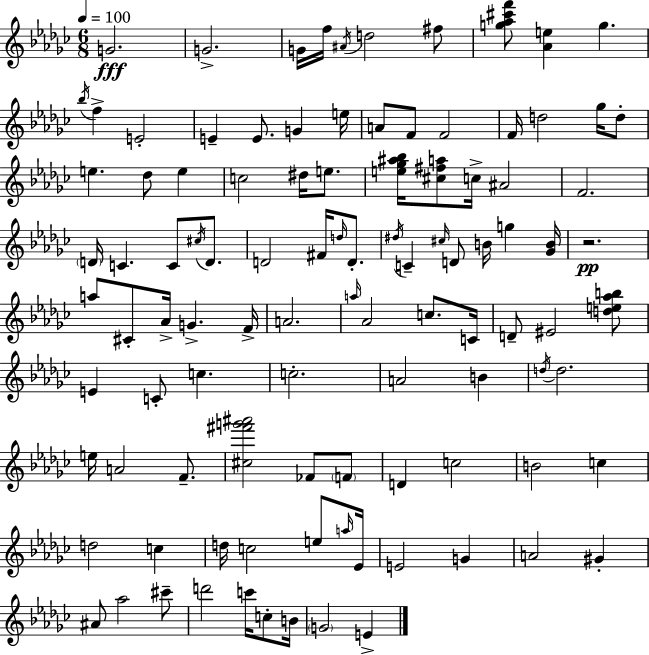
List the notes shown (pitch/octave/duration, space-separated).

G4/h. G4/h. G4/s F5/s {A#4/s} D5/h F#5/e [G5,Ab5,C#6,F6]/e [Ab4,E5]/q G5/q. {Bb5/s} F5/q E4/h E4/q E4/e. G4/q E5/s A4/e F4/e F4/h F4/s D5/h Gb5/s D5/e E5/q. Db5/e E5/q C5/h D#5/s E5/e. [E5,Gb5,A#5,Bb5]/s [C#5,F#5,A5]/e C5/s A#4/h F4/h. D4/s C4/q. C4/e {C#5/s} D4/e. D4/h F#4/s {D5/s} D4/e. {D#5/s} C4/q {C#5/s} D4/e B4/s G5/q [Gb4,B4]/s R/h. A5/e C#4/e Ab4/s G4/q. F4/s A4/h. {A5/s} Ab4/h C5/e. C4/s D4/e E#4/h [D5,E5,Ab5,B5]/e E4/q C4/e C5/q. C5/h. A4/h B4/q {D5/s} D5/h. E5/s A4/h F4/e. [C#5,F#6,G6,A#6]/h Fb4/e F4/e D4/q C5/h B4/h C5/q D5/h C5/q D5/s C5/h E5/e {A5/s} Eb4/s E4/h G4/q A4/h G#4/q A#4/e Ab5/h C#6/e D6/h C6/s C5/e B4/s G4/h E4/q